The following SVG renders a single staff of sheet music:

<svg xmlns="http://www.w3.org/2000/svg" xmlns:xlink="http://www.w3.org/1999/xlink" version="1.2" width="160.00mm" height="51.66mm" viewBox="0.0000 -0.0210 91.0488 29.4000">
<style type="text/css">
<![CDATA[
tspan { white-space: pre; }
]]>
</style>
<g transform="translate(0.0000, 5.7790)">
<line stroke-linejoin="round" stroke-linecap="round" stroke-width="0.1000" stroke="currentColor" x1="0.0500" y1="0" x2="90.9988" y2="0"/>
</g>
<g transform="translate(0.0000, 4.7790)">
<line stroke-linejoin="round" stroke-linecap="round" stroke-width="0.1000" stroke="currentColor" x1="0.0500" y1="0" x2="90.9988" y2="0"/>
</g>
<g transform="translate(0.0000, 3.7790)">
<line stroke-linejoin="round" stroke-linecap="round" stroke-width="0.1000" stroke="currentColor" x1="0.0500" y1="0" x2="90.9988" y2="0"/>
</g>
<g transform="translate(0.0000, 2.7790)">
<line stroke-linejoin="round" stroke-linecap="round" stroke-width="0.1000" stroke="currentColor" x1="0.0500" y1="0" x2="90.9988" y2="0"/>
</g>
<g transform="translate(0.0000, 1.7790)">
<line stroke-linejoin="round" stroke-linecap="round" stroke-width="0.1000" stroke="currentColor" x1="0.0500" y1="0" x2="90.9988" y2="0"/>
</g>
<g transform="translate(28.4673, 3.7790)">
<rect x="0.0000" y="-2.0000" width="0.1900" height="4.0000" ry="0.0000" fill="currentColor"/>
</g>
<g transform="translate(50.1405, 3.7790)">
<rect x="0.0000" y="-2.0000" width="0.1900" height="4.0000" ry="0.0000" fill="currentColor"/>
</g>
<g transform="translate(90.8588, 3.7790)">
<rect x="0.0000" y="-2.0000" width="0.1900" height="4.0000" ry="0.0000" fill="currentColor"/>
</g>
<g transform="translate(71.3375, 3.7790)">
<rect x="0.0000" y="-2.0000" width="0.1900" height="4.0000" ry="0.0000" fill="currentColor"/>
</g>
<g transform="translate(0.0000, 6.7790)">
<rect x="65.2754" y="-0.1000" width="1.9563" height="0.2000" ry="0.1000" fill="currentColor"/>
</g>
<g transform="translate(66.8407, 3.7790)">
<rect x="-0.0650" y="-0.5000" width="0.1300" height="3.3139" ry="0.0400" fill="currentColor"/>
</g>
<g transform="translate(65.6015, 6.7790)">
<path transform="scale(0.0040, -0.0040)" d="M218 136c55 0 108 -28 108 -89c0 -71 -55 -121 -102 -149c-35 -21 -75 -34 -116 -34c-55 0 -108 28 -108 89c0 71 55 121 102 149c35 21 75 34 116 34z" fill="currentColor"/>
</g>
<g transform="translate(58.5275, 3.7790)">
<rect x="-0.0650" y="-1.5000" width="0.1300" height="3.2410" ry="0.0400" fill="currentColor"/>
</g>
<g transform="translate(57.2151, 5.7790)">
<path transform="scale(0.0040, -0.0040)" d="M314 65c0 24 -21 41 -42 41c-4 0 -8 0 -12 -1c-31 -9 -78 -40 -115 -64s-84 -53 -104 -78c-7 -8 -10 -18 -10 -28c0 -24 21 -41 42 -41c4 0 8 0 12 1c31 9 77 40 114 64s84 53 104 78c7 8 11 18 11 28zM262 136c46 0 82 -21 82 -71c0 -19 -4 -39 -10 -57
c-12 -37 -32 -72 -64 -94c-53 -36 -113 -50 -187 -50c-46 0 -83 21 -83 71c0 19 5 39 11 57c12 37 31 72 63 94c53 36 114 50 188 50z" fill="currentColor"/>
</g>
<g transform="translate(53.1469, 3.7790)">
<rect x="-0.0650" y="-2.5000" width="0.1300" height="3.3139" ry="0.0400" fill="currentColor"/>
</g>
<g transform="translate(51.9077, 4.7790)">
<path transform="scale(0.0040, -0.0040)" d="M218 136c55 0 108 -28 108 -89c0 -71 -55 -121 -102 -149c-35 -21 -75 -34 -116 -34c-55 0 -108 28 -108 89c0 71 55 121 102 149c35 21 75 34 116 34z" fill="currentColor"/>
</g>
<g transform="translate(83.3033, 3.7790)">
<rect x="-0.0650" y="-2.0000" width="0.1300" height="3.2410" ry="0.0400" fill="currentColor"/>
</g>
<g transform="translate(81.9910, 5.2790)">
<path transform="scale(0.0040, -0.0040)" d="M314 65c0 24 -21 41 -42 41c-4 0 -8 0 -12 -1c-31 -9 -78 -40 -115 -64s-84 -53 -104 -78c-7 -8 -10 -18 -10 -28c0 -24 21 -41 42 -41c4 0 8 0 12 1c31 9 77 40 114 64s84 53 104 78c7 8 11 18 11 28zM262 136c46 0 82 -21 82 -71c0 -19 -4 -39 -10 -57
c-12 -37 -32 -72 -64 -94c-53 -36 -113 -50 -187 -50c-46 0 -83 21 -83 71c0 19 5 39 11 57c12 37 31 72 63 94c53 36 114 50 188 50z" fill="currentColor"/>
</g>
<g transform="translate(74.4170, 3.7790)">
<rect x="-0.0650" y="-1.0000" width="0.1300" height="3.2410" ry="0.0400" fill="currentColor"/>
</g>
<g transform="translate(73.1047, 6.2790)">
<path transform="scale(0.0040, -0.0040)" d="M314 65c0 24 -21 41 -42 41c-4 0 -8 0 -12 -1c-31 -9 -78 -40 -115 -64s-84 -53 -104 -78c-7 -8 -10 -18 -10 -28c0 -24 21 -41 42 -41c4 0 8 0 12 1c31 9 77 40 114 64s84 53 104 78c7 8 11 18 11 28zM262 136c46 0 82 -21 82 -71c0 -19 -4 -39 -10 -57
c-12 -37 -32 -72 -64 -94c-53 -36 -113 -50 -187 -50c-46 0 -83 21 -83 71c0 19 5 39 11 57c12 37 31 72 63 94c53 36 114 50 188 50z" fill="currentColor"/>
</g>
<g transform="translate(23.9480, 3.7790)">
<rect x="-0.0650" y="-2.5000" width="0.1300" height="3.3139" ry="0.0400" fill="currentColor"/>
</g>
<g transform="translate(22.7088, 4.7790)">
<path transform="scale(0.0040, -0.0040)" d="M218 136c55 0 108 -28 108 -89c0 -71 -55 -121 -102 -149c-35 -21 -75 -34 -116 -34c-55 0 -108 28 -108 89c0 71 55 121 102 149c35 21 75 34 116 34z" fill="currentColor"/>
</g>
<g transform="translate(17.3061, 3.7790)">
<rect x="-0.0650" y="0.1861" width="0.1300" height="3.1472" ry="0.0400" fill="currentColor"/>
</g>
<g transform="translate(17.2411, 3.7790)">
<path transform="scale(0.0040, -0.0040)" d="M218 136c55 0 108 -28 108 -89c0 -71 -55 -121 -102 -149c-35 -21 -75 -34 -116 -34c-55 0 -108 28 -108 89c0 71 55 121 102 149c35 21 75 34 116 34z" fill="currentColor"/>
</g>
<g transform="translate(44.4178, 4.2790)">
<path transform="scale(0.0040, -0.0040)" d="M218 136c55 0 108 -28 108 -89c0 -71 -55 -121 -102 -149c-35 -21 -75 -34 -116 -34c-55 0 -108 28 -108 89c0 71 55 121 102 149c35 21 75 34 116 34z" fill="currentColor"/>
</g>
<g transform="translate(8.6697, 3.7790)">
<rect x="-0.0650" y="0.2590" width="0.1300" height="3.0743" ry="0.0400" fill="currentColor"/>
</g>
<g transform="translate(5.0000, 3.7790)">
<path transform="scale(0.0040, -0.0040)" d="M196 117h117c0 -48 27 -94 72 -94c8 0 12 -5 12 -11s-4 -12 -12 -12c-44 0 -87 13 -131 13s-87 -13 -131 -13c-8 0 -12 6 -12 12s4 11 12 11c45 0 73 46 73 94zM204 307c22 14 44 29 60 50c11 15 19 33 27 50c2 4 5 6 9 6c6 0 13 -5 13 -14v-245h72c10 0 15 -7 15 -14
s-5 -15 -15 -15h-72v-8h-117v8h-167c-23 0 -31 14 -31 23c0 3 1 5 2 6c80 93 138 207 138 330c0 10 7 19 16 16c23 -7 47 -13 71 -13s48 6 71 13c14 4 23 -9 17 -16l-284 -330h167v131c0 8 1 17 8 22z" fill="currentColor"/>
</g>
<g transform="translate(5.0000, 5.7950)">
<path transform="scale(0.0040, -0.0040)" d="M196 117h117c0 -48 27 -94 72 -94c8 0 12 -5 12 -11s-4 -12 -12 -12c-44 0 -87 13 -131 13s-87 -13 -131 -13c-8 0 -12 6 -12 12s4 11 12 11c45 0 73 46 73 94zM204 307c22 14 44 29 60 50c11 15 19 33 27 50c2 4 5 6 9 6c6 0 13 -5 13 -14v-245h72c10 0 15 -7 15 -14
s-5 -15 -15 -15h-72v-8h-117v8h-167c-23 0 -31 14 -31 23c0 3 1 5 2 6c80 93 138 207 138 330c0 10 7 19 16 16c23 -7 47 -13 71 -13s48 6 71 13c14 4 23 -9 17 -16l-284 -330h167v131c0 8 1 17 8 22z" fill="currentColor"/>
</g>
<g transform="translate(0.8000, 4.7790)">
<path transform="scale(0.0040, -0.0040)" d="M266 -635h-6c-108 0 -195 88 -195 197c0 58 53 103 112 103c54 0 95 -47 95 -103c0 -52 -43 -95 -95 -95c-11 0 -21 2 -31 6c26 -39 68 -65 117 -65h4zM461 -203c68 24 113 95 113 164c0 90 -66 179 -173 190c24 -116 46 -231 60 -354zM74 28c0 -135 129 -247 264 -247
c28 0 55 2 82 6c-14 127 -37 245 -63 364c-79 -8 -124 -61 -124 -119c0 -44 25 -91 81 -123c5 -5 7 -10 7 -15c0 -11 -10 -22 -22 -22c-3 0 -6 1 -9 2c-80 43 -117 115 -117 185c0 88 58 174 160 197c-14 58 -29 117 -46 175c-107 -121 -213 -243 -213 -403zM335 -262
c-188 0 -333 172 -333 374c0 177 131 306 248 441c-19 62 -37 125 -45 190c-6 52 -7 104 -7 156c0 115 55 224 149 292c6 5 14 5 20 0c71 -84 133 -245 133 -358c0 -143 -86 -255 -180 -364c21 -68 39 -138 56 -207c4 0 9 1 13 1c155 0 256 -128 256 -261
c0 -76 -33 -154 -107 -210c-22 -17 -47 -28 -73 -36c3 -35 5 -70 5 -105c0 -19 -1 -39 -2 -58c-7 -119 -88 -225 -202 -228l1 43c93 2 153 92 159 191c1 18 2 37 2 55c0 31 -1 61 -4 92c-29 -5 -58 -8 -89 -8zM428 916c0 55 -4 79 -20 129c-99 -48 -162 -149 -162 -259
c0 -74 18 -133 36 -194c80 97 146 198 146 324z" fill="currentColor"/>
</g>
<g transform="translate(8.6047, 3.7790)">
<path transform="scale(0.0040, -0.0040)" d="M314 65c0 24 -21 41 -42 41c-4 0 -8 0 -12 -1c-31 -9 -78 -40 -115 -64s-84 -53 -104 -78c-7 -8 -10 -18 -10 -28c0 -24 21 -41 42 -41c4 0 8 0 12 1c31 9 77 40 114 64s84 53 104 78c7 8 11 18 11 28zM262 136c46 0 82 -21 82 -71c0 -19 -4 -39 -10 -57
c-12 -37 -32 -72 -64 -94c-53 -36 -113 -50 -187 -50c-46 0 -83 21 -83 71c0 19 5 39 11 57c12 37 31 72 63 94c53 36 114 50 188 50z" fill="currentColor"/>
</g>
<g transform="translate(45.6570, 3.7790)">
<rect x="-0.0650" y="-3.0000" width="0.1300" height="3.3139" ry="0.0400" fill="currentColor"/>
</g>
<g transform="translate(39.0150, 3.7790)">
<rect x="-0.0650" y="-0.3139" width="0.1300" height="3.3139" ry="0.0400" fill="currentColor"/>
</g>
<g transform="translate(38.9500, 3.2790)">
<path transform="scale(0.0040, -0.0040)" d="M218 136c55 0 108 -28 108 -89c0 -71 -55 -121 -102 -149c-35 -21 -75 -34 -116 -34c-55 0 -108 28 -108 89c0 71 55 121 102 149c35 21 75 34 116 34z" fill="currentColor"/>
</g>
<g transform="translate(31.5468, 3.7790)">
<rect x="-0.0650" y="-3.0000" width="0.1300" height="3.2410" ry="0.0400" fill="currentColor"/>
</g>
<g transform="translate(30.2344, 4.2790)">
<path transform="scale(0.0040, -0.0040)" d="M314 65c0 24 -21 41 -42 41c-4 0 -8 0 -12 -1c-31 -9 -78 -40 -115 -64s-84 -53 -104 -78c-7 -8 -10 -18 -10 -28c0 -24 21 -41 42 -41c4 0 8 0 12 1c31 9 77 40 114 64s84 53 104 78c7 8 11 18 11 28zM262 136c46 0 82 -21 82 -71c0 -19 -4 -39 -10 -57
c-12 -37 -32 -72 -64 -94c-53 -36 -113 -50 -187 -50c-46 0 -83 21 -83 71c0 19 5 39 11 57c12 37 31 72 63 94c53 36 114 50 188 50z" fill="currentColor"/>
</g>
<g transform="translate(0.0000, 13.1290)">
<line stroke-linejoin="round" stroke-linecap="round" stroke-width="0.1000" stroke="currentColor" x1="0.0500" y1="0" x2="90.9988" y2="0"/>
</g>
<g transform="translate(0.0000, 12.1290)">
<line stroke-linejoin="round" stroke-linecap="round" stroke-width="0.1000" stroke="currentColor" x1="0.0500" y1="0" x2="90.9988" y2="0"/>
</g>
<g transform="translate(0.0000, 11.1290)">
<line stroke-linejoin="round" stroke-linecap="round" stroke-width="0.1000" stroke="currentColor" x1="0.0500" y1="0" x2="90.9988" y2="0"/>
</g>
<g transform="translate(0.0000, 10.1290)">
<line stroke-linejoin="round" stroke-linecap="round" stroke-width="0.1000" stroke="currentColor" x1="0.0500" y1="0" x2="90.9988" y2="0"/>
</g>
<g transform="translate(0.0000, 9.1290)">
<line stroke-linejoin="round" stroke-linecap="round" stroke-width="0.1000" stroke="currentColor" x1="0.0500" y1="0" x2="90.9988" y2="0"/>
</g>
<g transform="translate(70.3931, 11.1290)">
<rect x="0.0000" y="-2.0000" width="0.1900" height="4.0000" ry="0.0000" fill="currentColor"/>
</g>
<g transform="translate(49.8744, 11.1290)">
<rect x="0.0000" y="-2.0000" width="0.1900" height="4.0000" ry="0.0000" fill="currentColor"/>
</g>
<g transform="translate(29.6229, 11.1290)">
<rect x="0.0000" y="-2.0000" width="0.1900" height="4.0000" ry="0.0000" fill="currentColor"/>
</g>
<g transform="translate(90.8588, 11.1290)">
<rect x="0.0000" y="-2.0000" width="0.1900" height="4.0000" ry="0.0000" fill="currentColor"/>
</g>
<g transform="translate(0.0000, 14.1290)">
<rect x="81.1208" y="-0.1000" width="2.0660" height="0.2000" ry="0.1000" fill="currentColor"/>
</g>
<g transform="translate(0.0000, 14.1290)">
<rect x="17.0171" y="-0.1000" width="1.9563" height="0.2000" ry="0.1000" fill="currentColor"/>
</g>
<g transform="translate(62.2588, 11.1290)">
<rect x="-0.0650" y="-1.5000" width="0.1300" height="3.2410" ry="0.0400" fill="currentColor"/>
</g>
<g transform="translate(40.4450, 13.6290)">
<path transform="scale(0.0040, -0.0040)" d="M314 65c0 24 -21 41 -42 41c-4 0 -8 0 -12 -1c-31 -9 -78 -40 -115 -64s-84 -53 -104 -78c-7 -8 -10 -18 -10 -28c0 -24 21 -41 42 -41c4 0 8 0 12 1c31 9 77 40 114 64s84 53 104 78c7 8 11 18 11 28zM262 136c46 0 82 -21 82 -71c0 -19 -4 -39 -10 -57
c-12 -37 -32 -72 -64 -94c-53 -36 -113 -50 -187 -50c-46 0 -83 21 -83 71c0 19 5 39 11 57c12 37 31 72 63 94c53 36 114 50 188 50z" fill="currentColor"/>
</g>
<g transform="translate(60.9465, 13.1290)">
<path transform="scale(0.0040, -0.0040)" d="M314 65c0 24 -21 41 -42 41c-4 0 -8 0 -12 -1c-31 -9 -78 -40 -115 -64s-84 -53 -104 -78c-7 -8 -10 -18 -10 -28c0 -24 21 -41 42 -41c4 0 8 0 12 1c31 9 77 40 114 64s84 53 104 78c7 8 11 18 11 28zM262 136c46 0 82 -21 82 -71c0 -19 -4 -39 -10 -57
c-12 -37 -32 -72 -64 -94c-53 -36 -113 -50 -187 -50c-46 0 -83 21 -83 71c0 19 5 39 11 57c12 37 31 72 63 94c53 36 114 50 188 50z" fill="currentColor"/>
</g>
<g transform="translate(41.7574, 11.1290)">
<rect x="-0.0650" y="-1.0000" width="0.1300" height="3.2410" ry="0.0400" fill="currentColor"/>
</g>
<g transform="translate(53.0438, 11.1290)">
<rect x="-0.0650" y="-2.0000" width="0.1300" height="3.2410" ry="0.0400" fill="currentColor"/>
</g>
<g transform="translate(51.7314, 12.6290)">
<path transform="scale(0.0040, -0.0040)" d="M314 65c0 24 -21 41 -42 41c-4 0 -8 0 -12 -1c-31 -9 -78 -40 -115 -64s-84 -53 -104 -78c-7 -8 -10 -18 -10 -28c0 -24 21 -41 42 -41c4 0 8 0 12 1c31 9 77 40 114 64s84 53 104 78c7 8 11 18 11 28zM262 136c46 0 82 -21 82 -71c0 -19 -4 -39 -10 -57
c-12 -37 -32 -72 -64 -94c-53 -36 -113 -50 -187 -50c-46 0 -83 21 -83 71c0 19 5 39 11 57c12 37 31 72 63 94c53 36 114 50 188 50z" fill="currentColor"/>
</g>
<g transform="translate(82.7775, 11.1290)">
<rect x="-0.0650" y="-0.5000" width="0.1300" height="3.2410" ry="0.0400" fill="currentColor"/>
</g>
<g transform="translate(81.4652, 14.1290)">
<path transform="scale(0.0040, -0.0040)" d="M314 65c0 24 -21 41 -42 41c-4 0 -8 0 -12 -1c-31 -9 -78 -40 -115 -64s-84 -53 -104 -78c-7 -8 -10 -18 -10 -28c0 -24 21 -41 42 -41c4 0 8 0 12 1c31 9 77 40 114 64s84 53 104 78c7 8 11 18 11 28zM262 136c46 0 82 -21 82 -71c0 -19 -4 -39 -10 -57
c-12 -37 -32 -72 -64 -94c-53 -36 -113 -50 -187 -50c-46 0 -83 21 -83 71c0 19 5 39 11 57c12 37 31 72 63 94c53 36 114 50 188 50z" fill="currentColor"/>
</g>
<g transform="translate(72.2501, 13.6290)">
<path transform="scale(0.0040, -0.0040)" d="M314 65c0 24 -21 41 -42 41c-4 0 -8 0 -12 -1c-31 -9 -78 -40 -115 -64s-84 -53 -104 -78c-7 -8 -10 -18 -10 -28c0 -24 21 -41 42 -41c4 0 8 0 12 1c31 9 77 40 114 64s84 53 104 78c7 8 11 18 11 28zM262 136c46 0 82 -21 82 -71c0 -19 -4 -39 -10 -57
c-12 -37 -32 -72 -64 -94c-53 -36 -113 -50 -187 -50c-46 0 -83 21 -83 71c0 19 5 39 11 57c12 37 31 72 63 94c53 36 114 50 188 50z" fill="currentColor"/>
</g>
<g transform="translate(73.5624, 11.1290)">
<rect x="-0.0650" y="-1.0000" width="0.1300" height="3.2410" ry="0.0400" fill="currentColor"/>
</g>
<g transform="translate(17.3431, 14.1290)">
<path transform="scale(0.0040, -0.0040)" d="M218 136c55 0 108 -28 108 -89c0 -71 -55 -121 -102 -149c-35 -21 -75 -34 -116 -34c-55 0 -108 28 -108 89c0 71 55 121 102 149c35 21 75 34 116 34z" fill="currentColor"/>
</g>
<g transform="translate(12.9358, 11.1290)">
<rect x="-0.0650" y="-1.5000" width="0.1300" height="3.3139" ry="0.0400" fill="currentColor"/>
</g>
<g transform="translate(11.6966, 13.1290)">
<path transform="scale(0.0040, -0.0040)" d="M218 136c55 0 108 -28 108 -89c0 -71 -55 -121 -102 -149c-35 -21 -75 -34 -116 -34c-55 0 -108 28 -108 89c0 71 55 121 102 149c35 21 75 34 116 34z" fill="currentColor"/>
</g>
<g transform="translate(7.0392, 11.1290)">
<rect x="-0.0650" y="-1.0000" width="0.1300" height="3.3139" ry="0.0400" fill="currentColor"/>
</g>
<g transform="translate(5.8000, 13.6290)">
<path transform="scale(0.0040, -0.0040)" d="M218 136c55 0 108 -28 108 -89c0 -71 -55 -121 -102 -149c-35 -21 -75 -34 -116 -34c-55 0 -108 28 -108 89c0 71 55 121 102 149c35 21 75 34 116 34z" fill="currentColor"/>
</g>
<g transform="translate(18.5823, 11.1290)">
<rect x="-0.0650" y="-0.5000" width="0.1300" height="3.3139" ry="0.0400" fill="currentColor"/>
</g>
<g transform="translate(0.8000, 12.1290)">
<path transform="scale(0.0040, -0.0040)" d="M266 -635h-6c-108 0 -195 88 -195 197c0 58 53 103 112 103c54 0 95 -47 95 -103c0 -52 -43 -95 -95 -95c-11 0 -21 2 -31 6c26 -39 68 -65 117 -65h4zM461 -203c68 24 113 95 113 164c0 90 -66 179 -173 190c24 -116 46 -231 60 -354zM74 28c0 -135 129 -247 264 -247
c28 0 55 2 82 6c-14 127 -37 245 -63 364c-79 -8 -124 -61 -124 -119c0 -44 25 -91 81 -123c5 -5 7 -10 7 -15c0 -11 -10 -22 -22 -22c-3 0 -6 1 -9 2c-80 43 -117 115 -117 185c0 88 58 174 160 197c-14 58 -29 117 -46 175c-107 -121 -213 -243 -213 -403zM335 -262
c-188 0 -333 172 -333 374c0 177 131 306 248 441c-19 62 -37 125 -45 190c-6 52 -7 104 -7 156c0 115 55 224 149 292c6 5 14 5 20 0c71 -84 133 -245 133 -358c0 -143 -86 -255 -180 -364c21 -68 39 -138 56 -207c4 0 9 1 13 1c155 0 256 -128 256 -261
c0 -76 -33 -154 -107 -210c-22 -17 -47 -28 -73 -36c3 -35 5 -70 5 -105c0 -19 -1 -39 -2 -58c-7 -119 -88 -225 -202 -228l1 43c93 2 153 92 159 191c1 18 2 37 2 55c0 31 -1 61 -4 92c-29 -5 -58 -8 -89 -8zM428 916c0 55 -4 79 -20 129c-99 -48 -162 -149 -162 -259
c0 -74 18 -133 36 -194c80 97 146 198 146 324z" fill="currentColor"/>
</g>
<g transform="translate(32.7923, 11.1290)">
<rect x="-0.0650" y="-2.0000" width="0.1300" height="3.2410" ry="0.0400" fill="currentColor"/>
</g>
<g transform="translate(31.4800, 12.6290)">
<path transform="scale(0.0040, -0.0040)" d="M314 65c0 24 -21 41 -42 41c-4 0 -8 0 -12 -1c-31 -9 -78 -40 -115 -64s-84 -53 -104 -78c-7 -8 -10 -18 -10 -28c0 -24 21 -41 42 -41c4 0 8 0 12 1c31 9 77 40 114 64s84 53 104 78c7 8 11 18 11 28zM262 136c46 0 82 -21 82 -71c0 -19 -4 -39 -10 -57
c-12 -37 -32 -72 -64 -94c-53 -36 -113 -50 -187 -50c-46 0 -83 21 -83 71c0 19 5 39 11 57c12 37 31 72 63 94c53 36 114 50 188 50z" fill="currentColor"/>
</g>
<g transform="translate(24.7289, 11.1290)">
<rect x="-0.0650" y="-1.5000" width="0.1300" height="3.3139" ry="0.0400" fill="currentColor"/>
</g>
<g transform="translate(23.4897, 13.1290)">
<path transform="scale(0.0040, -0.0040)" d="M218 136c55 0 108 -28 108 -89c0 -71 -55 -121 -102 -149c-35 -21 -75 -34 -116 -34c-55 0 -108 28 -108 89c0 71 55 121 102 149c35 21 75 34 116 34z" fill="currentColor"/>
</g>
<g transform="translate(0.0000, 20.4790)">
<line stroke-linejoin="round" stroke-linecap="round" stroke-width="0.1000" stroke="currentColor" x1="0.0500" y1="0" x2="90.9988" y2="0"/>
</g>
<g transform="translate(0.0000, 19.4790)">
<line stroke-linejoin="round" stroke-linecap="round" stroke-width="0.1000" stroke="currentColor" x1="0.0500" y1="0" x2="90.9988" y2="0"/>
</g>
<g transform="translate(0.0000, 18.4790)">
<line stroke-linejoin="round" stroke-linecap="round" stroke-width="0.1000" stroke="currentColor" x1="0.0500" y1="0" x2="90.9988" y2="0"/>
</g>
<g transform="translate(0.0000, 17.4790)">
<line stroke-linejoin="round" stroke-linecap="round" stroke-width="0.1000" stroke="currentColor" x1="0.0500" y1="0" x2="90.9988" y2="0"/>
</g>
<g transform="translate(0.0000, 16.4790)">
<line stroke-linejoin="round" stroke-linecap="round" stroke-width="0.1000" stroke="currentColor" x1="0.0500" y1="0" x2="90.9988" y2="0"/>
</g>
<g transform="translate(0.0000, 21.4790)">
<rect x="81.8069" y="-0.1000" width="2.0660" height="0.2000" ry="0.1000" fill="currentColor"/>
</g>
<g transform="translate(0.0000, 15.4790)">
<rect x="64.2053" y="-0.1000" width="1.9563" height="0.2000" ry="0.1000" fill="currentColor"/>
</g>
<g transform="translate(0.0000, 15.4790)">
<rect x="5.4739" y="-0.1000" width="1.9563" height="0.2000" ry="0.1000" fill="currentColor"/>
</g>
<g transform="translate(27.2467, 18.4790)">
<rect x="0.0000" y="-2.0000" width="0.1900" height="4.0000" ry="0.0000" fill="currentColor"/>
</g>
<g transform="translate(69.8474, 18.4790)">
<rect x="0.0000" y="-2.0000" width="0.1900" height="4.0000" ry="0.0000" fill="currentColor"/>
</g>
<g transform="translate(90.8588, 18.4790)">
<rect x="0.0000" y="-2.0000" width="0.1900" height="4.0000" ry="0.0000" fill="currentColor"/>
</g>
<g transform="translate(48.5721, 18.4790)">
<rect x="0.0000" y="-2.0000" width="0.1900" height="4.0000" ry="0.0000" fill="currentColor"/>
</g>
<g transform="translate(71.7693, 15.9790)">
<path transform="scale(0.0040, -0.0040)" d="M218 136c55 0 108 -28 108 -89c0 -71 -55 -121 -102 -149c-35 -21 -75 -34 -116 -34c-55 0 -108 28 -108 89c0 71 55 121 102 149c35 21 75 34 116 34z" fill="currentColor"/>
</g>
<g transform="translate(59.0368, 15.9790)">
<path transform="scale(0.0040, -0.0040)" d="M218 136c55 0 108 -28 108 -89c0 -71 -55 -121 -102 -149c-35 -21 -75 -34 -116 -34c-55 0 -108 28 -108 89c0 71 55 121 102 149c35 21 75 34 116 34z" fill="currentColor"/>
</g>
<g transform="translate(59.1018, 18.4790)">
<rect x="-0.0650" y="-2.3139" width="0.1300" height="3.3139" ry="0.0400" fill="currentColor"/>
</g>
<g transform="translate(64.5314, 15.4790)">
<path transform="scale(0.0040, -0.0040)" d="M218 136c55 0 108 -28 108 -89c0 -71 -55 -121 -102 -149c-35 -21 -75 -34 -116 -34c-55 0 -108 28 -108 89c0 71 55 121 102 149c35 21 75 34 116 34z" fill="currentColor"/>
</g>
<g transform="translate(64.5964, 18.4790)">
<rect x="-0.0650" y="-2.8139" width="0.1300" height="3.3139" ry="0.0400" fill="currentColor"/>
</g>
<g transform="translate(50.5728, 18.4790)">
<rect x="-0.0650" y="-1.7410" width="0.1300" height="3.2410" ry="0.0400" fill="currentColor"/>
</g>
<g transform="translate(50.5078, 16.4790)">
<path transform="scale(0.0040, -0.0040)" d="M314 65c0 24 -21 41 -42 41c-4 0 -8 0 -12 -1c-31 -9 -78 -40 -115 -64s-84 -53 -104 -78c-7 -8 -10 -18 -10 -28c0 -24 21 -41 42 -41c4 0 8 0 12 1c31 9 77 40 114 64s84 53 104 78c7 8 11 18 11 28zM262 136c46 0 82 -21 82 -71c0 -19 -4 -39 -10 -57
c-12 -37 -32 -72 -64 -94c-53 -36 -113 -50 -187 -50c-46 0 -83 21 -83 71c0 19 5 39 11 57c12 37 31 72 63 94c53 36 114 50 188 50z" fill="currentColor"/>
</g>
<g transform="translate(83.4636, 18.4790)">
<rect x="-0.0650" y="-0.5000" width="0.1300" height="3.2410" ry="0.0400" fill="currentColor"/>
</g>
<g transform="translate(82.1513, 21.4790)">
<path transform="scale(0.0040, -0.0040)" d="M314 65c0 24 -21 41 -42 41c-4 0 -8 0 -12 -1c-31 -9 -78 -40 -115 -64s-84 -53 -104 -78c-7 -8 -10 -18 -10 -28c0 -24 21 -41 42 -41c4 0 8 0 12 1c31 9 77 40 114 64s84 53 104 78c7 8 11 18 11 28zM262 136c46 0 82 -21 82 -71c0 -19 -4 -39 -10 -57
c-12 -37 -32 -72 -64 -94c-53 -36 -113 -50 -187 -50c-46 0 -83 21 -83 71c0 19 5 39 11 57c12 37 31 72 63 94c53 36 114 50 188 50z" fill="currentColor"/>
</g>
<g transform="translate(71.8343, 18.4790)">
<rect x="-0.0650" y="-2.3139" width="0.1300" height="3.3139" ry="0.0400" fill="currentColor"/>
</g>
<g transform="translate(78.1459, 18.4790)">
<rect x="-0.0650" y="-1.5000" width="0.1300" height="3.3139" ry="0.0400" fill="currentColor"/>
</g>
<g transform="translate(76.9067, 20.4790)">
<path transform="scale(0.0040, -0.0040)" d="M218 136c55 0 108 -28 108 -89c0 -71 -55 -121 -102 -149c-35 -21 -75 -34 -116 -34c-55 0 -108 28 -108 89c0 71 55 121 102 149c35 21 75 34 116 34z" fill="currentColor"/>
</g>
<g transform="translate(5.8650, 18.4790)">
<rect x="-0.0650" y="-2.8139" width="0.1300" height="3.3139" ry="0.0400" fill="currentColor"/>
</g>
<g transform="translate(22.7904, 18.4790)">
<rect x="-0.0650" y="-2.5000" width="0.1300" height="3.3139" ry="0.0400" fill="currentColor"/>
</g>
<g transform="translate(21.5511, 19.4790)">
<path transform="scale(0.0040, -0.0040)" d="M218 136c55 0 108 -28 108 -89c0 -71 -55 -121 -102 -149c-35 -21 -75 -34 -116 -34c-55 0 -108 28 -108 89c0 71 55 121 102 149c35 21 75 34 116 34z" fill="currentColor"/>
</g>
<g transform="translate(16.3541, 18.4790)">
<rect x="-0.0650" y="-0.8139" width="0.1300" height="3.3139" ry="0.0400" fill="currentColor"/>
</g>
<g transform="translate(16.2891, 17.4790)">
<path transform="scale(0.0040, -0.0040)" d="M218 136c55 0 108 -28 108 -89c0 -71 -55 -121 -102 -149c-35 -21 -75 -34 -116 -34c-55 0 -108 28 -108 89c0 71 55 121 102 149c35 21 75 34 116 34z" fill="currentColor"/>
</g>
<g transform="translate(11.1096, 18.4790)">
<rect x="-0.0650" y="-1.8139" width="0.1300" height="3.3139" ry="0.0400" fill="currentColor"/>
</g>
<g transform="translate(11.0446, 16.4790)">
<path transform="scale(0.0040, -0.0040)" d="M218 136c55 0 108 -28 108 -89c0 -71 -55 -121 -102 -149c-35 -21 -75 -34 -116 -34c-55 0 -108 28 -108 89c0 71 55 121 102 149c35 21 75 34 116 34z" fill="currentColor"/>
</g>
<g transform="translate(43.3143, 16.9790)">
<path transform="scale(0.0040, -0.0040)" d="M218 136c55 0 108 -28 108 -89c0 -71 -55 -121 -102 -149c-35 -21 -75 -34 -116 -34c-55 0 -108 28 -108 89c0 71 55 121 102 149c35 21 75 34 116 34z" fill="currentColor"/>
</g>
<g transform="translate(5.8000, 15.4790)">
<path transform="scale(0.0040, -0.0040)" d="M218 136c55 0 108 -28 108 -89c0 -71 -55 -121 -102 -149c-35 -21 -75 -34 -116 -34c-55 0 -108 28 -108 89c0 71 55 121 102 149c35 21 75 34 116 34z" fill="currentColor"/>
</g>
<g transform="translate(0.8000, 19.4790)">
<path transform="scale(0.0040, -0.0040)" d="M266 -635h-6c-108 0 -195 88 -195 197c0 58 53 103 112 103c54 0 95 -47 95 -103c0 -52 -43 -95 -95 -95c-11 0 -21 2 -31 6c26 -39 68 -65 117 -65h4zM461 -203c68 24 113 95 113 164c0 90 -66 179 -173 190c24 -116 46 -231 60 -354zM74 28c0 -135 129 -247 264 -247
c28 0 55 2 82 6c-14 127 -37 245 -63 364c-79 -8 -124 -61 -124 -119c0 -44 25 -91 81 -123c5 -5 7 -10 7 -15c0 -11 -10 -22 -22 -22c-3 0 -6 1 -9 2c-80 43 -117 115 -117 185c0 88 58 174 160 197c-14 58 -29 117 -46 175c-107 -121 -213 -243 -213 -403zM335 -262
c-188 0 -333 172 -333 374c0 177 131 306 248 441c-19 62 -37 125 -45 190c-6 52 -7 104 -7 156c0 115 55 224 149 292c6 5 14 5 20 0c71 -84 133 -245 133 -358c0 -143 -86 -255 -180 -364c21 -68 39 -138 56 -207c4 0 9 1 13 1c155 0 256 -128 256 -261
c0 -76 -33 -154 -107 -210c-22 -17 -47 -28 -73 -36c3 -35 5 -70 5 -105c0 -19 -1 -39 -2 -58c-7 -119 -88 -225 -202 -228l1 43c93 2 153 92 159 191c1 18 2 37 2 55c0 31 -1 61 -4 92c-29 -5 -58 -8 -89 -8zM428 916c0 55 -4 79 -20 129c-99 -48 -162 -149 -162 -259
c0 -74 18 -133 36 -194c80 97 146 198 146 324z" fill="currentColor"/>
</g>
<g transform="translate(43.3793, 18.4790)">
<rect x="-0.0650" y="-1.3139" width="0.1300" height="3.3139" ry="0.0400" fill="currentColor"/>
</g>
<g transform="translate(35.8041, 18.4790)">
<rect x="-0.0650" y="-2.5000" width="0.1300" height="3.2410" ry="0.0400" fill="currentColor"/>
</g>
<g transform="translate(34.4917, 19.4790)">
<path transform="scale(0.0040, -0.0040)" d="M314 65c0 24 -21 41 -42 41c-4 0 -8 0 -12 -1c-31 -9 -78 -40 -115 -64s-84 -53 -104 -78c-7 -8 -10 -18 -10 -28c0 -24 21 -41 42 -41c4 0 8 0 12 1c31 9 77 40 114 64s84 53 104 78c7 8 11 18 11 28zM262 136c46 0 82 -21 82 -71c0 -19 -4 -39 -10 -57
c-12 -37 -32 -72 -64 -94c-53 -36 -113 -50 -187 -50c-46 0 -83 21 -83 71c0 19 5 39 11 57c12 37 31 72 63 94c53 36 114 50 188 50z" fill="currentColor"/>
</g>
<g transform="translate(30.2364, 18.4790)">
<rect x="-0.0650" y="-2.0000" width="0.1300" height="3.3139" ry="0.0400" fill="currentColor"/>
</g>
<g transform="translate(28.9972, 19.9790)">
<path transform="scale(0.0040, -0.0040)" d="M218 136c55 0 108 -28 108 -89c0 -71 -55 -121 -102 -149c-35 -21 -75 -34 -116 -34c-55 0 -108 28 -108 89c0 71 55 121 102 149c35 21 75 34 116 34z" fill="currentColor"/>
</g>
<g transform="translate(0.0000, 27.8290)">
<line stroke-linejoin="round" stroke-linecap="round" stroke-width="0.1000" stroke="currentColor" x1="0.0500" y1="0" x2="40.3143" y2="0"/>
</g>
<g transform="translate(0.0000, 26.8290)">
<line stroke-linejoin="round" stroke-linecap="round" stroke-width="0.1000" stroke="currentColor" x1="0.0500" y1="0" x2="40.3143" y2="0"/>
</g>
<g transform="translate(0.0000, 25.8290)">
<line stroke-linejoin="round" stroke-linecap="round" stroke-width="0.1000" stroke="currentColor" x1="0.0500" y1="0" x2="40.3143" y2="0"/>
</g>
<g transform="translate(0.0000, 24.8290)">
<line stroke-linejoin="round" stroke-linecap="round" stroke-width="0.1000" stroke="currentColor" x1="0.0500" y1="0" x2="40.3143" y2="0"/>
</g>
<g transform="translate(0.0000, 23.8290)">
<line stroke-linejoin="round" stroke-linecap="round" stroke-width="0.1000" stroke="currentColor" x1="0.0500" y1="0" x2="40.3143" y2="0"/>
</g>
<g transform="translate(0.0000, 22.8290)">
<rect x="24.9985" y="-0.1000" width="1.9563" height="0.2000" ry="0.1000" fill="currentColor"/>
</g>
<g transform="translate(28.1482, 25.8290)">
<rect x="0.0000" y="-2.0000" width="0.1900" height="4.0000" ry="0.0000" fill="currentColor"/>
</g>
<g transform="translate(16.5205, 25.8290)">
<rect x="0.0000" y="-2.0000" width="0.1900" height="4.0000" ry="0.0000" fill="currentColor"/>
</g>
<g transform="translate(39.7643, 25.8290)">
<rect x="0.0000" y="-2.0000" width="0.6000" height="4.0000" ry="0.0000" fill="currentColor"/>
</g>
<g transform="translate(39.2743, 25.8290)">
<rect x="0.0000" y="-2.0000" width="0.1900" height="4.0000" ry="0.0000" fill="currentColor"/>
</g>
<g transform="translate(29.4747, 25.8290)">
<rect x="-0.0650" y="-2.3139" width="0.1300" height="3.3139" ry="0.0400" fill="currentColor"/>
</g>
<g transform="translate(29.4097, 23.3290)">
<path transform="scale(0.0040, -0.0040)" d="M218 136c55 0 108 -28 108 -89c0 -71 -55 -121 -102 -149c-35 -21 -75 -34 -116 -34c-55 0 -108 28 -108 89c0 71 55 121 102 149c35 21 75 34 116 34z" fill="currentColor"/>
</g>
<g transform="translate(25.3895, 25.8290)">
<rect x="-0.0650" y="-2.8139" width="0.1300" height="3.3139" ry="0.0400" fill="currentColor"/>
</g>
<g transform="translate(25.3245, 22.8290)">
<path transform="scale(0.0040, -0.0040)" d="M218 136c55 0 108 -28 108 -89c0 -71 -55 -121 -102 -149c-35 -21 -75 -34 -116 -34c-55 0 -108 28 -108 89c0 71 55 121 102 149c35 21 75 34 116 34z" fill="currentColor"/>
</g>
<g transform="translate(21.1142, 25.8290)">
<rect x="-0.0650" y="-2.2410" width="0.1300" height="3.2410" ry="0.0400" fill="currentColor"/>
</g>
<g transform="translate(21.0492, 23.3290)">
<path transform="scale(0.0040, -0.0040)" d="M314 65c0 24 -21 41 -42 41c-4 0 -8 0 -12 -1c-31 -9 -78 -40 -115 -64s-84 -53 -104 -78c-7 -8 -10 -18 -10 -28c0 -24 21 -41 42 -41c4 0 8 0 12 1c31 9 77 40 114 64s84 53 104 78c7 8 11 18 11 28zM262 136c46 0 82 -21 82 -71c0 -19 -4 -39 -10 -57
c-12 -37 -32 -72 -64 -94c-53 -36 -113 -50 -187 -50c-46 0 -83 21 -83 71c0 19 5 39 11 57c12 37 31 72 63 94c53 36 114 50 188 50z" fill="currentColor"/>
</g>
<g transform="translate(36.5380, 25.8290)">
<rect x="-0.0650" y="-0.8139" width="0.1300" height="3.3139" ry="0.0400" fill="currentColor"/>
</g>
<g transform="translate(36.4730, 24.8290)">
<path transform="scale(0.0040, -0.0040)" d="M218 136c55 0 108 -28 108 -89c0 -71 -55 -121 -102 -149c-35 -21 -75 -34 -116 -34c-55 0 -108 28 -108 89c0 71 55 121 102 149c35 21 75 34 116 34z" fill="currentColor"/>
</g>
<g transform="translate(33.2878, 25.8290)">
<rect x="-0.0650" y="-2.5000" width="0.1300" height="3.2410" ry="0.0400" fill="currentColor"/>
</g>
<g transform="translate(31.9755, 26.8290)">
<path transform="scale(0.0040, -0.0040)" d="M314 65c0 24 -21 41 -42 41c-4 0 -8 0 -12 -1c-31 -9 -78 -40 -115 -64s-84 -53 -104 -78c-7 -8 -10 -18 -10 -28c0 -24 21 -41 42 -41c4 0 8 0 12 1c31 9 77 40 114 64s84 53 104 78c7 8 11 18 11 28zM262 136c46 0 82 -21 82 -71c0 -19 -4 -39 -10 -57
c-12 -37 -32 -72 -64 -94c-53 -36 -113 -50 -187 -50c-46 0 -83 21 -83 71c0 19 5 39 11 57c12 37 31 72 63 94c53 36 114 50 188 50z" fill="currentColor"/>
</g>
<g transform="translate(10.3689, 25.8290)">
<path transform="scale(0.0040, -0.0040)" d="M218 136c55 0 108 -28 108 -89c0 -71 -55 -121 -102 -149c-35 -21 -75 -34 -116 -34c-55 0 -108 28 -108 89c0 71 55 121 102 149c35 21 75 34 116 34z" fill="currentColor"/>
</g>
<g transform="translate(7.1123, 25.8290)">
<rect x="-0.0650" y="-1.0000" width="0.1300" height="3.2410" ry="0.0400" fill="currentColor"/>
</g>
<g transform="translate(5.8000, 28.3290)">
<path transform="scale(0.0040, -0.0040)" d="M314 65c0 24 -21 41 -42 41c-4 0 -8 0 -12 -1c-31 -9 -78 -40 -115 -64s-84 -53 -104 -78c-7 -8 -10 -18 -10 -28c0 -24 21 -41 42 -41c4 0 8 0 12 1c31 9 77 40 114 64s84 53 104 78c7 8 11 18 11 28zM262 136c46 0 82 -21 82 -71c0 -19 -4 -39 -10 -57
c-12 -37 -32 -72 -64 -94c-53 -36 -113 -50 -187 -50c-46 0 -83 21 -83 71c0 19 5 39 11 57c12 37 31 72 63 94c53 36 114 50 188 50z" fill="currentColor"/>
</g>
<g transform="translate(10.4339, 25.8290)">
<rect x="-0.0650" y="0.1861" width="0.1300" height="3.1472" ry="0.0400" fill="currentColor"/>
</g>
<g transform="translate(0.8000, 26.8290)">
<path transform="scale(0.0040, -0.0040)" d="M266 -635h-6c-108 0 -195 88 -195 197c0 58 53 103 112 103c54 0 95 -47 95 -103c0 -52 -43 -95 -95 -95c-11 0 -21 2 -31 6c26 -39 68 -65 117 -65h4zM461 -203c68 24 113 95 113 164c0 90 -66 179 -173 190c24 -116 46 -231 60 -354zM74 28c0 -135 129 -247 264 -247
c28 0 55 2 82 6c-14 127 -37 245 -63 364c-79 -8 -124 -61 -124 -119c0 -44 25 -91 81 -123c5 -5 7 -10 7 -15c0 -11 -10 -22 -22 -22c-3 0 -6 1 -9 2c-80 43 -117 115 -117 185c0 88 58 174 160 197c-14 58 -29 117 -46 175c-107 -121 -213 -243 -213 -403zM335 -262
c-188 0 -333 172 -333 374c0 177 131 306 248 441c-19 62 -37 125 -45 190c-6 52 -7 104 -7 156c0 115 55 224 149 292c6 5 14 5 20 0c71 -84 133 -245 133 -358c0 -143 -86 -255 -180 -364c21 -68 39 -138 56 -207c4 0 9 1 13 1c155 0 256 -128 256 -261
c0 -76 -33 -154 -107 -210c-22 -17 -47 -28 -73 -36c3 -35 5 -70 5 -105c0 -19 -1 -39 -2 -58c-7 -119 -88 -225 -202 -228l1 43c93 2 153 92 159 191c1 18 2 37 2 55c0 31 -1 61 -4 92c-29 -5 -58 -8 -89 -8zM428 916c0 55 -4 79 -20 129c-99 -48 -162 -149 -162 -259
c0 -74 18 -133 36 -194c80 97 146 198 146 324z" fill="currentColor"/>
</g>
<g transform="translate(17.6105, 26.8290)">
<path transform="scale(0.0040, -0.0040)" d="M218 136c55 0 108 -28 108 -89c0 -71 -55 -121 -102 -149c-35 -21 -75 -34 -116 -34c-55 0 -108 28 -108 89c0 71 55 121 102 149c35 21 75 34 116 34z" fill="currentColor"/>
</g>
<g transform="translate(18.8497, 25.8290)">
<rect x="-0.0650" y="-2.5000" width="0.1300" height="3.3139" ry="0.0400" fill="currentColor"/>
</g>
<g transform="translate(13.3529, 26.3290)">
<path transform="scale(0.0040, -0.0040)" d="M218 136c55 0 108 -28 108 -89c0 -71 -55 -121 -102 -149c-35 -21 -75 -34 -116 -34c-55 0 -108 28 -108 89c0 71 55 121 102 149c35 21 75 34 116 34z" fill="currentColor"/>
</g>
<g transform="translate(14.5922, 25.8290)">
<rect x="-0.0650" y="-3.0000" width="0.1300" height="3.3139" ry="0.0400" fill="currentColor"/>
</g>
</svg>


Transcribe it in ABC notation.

X:1
T:
M:4/4
L:1/8
K:C
B4 B2 G2 | A4 c2 A2 | G2 E4 C2 | D4 F4 |
D2 E2 C2 E2 | F4 D4 | F4 E4 | D4 C4 |
a2 f2 d2 G2 | F2 G4 e2 | f4 g2 a2 | g2 E2 C4 |
D4 B2 A2 | G2 g4 a2 | g2 G4 d2 |]